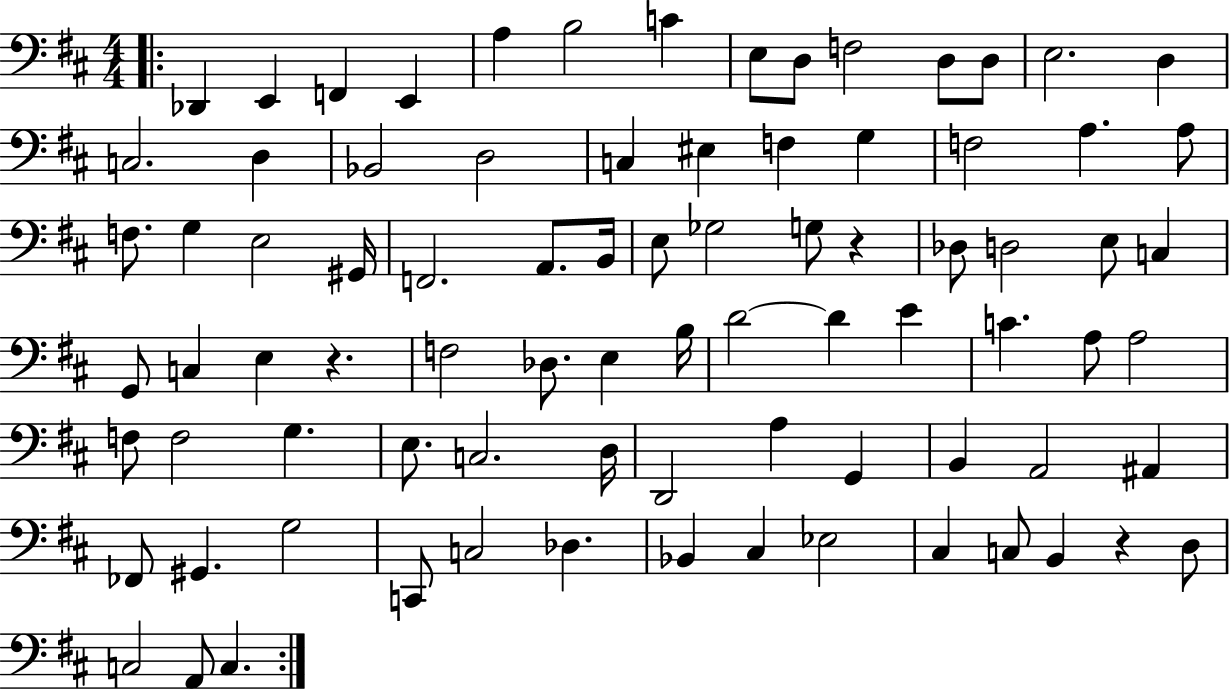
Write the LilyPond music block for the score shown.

{
  \clef bass
  \numericTimeSignature
  \time 4/4
  \key d \major
  \repeat volta 2 { \bar ".|:" des,4 e,4 f,4 e,4 | a4 b2 c'4 | e8 d8 f2 d8 d8 | e2. d4 | \break c2. d4 | bes,2 d2 | c4 eis4 f4 g4 | f2 a4. a8 | \break f8. g4 e2 gis,16 | f,2. a,8. b,16 | e8 ges2 g8 r4 | des8 d2 e8 c4 | \break g,8 c4 e4 r4. | f2 des8. e4 b16 | d'2~ d'4 e'4 | c'4. a8 a2 | \break f8 f2 g4. | e8. c2. d16 | d,2 a4 g,4 | b,4 a,2 ais,4 | \break fes,8 gis,4. g2 | c,8 c2 des4. | bes,4 cis4 ees2 | cis4 c8 b,4 r4 d8 | \break c2 a,8 c4. | }
}